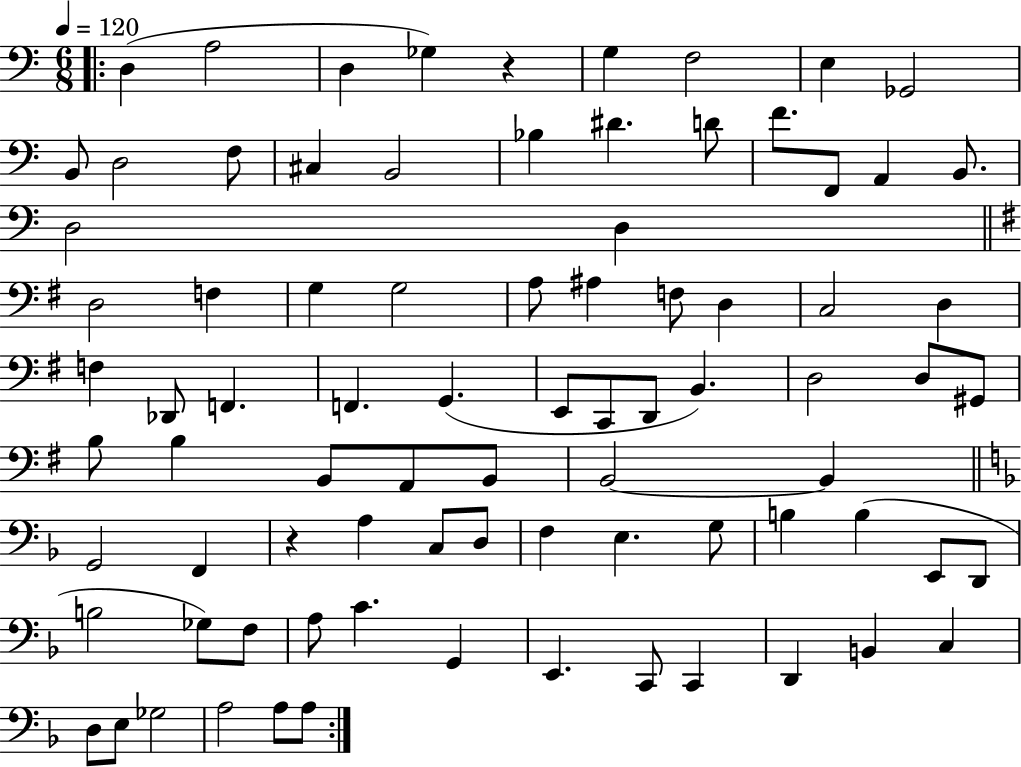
D3/q A3/h D3/q Gb3/q R/q G3/q F3/h E3/q Gb2/h B2/e D3/h F3/e C#3/q B2/h Bb3/q D#4/q. D4/e F4/e. F2/e A2/q B2/e. D3/h D3/q D3/h F3/q G3/q G3/h A3/e A#3/q F3/e D3/q C3/h D3/q F3/q Db2/e F2/q. F2/q. G2/q. E2/e C2/e D2/e B2/q. D3/h D3/e G#2/e B3/e B3/q B2/e A2/e B2/e B2/h B2/q G2/h F2/q R/q A3/q C3/e D3/e F3/q E3/q. G3/e B3/q B3/q E2/e D2/e B3/h Gb3/e F3/e A3/e C4/q. G2/q E2/q. C2/e C2/q D2/q B2/q C3/q D3/e E3/e Gb3/h A3/h A3/e A3/e